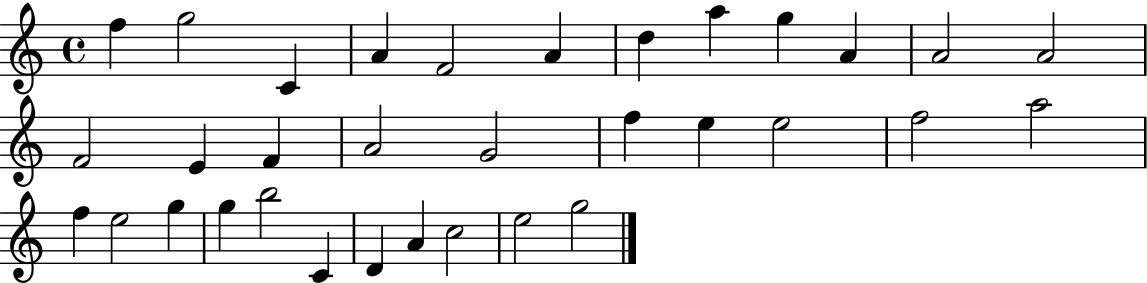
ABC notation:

X:1
T:
M:C
L:1/8
K:C
f2 g4 C2 | A2 F4 A2 | d2 a2 g2 A2 | A4 A4 |
F4 E2 F2 | A4 G4 | f2 e2 e4 | f4 a4 |
f2 e4 g2 | g2 b4 C2 | D2 A2 c4 | e4 g4 |]